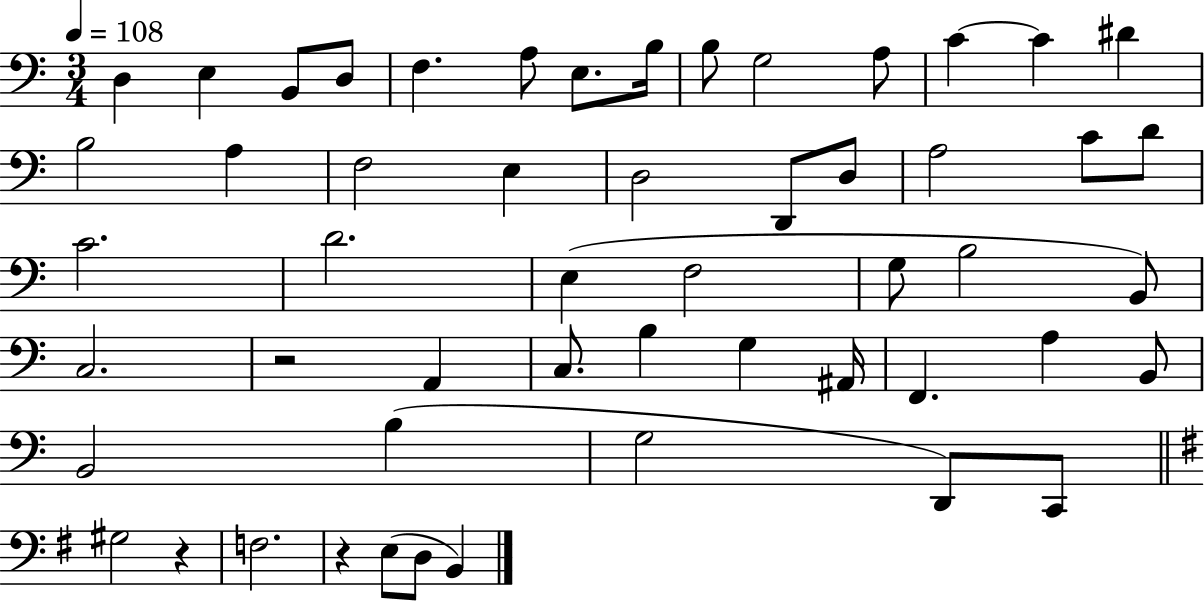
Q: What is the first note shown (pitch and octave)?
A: D3